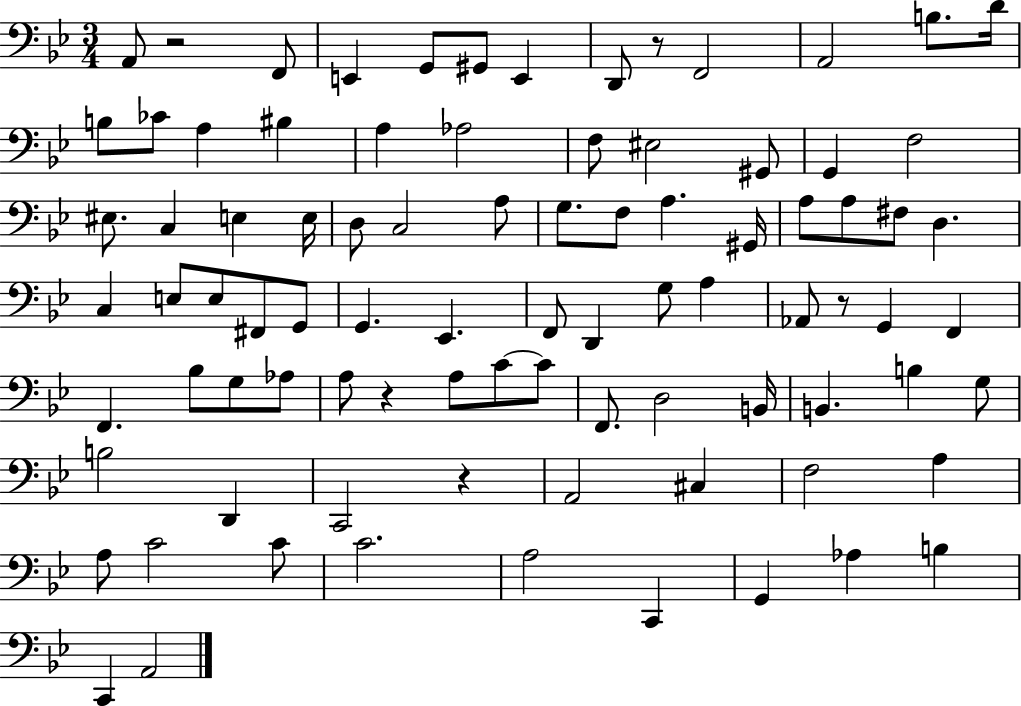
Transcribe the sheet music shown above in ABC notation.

X:1
T:
M:3/4
L:1/8
K:Bb clef=bass
A,, z4 F,, | =E,,2 G,, ^G,, =E,,2 | D,, z F,,4 | A,,4 =B,3/2 D/2 |
=B, _C A,2 ^B,2 | A,2 _A,4 | F, ^E,4 ^G,, | G,,2 F,4 |
^E,3/2 C,2 =E,2 =E,/2 | D, C,4 A, | G,3/2 F, A,3 ^G,,/2 | A, A, ^F, D,3 |
C,2 =E, =E, ^F,, G,, | G,,3 E,,3 | F,, D,,2 G, A,2 | _A,, z G,,2 F,,2 |
F,,3 B, G, _A, | A, z2 A, C- C | F,,3/2 D,4 =B,,/2 | =B,,3 =B,2 G, |
=B,4 D,,2 | C,,4 z2 | A,,4 ^C,2 | F,4 A,2 |
A, C4 C | C6 | A,4 C,,2 | G,,2 _A,2 =B,2 |
C,,2 A,,4 |]